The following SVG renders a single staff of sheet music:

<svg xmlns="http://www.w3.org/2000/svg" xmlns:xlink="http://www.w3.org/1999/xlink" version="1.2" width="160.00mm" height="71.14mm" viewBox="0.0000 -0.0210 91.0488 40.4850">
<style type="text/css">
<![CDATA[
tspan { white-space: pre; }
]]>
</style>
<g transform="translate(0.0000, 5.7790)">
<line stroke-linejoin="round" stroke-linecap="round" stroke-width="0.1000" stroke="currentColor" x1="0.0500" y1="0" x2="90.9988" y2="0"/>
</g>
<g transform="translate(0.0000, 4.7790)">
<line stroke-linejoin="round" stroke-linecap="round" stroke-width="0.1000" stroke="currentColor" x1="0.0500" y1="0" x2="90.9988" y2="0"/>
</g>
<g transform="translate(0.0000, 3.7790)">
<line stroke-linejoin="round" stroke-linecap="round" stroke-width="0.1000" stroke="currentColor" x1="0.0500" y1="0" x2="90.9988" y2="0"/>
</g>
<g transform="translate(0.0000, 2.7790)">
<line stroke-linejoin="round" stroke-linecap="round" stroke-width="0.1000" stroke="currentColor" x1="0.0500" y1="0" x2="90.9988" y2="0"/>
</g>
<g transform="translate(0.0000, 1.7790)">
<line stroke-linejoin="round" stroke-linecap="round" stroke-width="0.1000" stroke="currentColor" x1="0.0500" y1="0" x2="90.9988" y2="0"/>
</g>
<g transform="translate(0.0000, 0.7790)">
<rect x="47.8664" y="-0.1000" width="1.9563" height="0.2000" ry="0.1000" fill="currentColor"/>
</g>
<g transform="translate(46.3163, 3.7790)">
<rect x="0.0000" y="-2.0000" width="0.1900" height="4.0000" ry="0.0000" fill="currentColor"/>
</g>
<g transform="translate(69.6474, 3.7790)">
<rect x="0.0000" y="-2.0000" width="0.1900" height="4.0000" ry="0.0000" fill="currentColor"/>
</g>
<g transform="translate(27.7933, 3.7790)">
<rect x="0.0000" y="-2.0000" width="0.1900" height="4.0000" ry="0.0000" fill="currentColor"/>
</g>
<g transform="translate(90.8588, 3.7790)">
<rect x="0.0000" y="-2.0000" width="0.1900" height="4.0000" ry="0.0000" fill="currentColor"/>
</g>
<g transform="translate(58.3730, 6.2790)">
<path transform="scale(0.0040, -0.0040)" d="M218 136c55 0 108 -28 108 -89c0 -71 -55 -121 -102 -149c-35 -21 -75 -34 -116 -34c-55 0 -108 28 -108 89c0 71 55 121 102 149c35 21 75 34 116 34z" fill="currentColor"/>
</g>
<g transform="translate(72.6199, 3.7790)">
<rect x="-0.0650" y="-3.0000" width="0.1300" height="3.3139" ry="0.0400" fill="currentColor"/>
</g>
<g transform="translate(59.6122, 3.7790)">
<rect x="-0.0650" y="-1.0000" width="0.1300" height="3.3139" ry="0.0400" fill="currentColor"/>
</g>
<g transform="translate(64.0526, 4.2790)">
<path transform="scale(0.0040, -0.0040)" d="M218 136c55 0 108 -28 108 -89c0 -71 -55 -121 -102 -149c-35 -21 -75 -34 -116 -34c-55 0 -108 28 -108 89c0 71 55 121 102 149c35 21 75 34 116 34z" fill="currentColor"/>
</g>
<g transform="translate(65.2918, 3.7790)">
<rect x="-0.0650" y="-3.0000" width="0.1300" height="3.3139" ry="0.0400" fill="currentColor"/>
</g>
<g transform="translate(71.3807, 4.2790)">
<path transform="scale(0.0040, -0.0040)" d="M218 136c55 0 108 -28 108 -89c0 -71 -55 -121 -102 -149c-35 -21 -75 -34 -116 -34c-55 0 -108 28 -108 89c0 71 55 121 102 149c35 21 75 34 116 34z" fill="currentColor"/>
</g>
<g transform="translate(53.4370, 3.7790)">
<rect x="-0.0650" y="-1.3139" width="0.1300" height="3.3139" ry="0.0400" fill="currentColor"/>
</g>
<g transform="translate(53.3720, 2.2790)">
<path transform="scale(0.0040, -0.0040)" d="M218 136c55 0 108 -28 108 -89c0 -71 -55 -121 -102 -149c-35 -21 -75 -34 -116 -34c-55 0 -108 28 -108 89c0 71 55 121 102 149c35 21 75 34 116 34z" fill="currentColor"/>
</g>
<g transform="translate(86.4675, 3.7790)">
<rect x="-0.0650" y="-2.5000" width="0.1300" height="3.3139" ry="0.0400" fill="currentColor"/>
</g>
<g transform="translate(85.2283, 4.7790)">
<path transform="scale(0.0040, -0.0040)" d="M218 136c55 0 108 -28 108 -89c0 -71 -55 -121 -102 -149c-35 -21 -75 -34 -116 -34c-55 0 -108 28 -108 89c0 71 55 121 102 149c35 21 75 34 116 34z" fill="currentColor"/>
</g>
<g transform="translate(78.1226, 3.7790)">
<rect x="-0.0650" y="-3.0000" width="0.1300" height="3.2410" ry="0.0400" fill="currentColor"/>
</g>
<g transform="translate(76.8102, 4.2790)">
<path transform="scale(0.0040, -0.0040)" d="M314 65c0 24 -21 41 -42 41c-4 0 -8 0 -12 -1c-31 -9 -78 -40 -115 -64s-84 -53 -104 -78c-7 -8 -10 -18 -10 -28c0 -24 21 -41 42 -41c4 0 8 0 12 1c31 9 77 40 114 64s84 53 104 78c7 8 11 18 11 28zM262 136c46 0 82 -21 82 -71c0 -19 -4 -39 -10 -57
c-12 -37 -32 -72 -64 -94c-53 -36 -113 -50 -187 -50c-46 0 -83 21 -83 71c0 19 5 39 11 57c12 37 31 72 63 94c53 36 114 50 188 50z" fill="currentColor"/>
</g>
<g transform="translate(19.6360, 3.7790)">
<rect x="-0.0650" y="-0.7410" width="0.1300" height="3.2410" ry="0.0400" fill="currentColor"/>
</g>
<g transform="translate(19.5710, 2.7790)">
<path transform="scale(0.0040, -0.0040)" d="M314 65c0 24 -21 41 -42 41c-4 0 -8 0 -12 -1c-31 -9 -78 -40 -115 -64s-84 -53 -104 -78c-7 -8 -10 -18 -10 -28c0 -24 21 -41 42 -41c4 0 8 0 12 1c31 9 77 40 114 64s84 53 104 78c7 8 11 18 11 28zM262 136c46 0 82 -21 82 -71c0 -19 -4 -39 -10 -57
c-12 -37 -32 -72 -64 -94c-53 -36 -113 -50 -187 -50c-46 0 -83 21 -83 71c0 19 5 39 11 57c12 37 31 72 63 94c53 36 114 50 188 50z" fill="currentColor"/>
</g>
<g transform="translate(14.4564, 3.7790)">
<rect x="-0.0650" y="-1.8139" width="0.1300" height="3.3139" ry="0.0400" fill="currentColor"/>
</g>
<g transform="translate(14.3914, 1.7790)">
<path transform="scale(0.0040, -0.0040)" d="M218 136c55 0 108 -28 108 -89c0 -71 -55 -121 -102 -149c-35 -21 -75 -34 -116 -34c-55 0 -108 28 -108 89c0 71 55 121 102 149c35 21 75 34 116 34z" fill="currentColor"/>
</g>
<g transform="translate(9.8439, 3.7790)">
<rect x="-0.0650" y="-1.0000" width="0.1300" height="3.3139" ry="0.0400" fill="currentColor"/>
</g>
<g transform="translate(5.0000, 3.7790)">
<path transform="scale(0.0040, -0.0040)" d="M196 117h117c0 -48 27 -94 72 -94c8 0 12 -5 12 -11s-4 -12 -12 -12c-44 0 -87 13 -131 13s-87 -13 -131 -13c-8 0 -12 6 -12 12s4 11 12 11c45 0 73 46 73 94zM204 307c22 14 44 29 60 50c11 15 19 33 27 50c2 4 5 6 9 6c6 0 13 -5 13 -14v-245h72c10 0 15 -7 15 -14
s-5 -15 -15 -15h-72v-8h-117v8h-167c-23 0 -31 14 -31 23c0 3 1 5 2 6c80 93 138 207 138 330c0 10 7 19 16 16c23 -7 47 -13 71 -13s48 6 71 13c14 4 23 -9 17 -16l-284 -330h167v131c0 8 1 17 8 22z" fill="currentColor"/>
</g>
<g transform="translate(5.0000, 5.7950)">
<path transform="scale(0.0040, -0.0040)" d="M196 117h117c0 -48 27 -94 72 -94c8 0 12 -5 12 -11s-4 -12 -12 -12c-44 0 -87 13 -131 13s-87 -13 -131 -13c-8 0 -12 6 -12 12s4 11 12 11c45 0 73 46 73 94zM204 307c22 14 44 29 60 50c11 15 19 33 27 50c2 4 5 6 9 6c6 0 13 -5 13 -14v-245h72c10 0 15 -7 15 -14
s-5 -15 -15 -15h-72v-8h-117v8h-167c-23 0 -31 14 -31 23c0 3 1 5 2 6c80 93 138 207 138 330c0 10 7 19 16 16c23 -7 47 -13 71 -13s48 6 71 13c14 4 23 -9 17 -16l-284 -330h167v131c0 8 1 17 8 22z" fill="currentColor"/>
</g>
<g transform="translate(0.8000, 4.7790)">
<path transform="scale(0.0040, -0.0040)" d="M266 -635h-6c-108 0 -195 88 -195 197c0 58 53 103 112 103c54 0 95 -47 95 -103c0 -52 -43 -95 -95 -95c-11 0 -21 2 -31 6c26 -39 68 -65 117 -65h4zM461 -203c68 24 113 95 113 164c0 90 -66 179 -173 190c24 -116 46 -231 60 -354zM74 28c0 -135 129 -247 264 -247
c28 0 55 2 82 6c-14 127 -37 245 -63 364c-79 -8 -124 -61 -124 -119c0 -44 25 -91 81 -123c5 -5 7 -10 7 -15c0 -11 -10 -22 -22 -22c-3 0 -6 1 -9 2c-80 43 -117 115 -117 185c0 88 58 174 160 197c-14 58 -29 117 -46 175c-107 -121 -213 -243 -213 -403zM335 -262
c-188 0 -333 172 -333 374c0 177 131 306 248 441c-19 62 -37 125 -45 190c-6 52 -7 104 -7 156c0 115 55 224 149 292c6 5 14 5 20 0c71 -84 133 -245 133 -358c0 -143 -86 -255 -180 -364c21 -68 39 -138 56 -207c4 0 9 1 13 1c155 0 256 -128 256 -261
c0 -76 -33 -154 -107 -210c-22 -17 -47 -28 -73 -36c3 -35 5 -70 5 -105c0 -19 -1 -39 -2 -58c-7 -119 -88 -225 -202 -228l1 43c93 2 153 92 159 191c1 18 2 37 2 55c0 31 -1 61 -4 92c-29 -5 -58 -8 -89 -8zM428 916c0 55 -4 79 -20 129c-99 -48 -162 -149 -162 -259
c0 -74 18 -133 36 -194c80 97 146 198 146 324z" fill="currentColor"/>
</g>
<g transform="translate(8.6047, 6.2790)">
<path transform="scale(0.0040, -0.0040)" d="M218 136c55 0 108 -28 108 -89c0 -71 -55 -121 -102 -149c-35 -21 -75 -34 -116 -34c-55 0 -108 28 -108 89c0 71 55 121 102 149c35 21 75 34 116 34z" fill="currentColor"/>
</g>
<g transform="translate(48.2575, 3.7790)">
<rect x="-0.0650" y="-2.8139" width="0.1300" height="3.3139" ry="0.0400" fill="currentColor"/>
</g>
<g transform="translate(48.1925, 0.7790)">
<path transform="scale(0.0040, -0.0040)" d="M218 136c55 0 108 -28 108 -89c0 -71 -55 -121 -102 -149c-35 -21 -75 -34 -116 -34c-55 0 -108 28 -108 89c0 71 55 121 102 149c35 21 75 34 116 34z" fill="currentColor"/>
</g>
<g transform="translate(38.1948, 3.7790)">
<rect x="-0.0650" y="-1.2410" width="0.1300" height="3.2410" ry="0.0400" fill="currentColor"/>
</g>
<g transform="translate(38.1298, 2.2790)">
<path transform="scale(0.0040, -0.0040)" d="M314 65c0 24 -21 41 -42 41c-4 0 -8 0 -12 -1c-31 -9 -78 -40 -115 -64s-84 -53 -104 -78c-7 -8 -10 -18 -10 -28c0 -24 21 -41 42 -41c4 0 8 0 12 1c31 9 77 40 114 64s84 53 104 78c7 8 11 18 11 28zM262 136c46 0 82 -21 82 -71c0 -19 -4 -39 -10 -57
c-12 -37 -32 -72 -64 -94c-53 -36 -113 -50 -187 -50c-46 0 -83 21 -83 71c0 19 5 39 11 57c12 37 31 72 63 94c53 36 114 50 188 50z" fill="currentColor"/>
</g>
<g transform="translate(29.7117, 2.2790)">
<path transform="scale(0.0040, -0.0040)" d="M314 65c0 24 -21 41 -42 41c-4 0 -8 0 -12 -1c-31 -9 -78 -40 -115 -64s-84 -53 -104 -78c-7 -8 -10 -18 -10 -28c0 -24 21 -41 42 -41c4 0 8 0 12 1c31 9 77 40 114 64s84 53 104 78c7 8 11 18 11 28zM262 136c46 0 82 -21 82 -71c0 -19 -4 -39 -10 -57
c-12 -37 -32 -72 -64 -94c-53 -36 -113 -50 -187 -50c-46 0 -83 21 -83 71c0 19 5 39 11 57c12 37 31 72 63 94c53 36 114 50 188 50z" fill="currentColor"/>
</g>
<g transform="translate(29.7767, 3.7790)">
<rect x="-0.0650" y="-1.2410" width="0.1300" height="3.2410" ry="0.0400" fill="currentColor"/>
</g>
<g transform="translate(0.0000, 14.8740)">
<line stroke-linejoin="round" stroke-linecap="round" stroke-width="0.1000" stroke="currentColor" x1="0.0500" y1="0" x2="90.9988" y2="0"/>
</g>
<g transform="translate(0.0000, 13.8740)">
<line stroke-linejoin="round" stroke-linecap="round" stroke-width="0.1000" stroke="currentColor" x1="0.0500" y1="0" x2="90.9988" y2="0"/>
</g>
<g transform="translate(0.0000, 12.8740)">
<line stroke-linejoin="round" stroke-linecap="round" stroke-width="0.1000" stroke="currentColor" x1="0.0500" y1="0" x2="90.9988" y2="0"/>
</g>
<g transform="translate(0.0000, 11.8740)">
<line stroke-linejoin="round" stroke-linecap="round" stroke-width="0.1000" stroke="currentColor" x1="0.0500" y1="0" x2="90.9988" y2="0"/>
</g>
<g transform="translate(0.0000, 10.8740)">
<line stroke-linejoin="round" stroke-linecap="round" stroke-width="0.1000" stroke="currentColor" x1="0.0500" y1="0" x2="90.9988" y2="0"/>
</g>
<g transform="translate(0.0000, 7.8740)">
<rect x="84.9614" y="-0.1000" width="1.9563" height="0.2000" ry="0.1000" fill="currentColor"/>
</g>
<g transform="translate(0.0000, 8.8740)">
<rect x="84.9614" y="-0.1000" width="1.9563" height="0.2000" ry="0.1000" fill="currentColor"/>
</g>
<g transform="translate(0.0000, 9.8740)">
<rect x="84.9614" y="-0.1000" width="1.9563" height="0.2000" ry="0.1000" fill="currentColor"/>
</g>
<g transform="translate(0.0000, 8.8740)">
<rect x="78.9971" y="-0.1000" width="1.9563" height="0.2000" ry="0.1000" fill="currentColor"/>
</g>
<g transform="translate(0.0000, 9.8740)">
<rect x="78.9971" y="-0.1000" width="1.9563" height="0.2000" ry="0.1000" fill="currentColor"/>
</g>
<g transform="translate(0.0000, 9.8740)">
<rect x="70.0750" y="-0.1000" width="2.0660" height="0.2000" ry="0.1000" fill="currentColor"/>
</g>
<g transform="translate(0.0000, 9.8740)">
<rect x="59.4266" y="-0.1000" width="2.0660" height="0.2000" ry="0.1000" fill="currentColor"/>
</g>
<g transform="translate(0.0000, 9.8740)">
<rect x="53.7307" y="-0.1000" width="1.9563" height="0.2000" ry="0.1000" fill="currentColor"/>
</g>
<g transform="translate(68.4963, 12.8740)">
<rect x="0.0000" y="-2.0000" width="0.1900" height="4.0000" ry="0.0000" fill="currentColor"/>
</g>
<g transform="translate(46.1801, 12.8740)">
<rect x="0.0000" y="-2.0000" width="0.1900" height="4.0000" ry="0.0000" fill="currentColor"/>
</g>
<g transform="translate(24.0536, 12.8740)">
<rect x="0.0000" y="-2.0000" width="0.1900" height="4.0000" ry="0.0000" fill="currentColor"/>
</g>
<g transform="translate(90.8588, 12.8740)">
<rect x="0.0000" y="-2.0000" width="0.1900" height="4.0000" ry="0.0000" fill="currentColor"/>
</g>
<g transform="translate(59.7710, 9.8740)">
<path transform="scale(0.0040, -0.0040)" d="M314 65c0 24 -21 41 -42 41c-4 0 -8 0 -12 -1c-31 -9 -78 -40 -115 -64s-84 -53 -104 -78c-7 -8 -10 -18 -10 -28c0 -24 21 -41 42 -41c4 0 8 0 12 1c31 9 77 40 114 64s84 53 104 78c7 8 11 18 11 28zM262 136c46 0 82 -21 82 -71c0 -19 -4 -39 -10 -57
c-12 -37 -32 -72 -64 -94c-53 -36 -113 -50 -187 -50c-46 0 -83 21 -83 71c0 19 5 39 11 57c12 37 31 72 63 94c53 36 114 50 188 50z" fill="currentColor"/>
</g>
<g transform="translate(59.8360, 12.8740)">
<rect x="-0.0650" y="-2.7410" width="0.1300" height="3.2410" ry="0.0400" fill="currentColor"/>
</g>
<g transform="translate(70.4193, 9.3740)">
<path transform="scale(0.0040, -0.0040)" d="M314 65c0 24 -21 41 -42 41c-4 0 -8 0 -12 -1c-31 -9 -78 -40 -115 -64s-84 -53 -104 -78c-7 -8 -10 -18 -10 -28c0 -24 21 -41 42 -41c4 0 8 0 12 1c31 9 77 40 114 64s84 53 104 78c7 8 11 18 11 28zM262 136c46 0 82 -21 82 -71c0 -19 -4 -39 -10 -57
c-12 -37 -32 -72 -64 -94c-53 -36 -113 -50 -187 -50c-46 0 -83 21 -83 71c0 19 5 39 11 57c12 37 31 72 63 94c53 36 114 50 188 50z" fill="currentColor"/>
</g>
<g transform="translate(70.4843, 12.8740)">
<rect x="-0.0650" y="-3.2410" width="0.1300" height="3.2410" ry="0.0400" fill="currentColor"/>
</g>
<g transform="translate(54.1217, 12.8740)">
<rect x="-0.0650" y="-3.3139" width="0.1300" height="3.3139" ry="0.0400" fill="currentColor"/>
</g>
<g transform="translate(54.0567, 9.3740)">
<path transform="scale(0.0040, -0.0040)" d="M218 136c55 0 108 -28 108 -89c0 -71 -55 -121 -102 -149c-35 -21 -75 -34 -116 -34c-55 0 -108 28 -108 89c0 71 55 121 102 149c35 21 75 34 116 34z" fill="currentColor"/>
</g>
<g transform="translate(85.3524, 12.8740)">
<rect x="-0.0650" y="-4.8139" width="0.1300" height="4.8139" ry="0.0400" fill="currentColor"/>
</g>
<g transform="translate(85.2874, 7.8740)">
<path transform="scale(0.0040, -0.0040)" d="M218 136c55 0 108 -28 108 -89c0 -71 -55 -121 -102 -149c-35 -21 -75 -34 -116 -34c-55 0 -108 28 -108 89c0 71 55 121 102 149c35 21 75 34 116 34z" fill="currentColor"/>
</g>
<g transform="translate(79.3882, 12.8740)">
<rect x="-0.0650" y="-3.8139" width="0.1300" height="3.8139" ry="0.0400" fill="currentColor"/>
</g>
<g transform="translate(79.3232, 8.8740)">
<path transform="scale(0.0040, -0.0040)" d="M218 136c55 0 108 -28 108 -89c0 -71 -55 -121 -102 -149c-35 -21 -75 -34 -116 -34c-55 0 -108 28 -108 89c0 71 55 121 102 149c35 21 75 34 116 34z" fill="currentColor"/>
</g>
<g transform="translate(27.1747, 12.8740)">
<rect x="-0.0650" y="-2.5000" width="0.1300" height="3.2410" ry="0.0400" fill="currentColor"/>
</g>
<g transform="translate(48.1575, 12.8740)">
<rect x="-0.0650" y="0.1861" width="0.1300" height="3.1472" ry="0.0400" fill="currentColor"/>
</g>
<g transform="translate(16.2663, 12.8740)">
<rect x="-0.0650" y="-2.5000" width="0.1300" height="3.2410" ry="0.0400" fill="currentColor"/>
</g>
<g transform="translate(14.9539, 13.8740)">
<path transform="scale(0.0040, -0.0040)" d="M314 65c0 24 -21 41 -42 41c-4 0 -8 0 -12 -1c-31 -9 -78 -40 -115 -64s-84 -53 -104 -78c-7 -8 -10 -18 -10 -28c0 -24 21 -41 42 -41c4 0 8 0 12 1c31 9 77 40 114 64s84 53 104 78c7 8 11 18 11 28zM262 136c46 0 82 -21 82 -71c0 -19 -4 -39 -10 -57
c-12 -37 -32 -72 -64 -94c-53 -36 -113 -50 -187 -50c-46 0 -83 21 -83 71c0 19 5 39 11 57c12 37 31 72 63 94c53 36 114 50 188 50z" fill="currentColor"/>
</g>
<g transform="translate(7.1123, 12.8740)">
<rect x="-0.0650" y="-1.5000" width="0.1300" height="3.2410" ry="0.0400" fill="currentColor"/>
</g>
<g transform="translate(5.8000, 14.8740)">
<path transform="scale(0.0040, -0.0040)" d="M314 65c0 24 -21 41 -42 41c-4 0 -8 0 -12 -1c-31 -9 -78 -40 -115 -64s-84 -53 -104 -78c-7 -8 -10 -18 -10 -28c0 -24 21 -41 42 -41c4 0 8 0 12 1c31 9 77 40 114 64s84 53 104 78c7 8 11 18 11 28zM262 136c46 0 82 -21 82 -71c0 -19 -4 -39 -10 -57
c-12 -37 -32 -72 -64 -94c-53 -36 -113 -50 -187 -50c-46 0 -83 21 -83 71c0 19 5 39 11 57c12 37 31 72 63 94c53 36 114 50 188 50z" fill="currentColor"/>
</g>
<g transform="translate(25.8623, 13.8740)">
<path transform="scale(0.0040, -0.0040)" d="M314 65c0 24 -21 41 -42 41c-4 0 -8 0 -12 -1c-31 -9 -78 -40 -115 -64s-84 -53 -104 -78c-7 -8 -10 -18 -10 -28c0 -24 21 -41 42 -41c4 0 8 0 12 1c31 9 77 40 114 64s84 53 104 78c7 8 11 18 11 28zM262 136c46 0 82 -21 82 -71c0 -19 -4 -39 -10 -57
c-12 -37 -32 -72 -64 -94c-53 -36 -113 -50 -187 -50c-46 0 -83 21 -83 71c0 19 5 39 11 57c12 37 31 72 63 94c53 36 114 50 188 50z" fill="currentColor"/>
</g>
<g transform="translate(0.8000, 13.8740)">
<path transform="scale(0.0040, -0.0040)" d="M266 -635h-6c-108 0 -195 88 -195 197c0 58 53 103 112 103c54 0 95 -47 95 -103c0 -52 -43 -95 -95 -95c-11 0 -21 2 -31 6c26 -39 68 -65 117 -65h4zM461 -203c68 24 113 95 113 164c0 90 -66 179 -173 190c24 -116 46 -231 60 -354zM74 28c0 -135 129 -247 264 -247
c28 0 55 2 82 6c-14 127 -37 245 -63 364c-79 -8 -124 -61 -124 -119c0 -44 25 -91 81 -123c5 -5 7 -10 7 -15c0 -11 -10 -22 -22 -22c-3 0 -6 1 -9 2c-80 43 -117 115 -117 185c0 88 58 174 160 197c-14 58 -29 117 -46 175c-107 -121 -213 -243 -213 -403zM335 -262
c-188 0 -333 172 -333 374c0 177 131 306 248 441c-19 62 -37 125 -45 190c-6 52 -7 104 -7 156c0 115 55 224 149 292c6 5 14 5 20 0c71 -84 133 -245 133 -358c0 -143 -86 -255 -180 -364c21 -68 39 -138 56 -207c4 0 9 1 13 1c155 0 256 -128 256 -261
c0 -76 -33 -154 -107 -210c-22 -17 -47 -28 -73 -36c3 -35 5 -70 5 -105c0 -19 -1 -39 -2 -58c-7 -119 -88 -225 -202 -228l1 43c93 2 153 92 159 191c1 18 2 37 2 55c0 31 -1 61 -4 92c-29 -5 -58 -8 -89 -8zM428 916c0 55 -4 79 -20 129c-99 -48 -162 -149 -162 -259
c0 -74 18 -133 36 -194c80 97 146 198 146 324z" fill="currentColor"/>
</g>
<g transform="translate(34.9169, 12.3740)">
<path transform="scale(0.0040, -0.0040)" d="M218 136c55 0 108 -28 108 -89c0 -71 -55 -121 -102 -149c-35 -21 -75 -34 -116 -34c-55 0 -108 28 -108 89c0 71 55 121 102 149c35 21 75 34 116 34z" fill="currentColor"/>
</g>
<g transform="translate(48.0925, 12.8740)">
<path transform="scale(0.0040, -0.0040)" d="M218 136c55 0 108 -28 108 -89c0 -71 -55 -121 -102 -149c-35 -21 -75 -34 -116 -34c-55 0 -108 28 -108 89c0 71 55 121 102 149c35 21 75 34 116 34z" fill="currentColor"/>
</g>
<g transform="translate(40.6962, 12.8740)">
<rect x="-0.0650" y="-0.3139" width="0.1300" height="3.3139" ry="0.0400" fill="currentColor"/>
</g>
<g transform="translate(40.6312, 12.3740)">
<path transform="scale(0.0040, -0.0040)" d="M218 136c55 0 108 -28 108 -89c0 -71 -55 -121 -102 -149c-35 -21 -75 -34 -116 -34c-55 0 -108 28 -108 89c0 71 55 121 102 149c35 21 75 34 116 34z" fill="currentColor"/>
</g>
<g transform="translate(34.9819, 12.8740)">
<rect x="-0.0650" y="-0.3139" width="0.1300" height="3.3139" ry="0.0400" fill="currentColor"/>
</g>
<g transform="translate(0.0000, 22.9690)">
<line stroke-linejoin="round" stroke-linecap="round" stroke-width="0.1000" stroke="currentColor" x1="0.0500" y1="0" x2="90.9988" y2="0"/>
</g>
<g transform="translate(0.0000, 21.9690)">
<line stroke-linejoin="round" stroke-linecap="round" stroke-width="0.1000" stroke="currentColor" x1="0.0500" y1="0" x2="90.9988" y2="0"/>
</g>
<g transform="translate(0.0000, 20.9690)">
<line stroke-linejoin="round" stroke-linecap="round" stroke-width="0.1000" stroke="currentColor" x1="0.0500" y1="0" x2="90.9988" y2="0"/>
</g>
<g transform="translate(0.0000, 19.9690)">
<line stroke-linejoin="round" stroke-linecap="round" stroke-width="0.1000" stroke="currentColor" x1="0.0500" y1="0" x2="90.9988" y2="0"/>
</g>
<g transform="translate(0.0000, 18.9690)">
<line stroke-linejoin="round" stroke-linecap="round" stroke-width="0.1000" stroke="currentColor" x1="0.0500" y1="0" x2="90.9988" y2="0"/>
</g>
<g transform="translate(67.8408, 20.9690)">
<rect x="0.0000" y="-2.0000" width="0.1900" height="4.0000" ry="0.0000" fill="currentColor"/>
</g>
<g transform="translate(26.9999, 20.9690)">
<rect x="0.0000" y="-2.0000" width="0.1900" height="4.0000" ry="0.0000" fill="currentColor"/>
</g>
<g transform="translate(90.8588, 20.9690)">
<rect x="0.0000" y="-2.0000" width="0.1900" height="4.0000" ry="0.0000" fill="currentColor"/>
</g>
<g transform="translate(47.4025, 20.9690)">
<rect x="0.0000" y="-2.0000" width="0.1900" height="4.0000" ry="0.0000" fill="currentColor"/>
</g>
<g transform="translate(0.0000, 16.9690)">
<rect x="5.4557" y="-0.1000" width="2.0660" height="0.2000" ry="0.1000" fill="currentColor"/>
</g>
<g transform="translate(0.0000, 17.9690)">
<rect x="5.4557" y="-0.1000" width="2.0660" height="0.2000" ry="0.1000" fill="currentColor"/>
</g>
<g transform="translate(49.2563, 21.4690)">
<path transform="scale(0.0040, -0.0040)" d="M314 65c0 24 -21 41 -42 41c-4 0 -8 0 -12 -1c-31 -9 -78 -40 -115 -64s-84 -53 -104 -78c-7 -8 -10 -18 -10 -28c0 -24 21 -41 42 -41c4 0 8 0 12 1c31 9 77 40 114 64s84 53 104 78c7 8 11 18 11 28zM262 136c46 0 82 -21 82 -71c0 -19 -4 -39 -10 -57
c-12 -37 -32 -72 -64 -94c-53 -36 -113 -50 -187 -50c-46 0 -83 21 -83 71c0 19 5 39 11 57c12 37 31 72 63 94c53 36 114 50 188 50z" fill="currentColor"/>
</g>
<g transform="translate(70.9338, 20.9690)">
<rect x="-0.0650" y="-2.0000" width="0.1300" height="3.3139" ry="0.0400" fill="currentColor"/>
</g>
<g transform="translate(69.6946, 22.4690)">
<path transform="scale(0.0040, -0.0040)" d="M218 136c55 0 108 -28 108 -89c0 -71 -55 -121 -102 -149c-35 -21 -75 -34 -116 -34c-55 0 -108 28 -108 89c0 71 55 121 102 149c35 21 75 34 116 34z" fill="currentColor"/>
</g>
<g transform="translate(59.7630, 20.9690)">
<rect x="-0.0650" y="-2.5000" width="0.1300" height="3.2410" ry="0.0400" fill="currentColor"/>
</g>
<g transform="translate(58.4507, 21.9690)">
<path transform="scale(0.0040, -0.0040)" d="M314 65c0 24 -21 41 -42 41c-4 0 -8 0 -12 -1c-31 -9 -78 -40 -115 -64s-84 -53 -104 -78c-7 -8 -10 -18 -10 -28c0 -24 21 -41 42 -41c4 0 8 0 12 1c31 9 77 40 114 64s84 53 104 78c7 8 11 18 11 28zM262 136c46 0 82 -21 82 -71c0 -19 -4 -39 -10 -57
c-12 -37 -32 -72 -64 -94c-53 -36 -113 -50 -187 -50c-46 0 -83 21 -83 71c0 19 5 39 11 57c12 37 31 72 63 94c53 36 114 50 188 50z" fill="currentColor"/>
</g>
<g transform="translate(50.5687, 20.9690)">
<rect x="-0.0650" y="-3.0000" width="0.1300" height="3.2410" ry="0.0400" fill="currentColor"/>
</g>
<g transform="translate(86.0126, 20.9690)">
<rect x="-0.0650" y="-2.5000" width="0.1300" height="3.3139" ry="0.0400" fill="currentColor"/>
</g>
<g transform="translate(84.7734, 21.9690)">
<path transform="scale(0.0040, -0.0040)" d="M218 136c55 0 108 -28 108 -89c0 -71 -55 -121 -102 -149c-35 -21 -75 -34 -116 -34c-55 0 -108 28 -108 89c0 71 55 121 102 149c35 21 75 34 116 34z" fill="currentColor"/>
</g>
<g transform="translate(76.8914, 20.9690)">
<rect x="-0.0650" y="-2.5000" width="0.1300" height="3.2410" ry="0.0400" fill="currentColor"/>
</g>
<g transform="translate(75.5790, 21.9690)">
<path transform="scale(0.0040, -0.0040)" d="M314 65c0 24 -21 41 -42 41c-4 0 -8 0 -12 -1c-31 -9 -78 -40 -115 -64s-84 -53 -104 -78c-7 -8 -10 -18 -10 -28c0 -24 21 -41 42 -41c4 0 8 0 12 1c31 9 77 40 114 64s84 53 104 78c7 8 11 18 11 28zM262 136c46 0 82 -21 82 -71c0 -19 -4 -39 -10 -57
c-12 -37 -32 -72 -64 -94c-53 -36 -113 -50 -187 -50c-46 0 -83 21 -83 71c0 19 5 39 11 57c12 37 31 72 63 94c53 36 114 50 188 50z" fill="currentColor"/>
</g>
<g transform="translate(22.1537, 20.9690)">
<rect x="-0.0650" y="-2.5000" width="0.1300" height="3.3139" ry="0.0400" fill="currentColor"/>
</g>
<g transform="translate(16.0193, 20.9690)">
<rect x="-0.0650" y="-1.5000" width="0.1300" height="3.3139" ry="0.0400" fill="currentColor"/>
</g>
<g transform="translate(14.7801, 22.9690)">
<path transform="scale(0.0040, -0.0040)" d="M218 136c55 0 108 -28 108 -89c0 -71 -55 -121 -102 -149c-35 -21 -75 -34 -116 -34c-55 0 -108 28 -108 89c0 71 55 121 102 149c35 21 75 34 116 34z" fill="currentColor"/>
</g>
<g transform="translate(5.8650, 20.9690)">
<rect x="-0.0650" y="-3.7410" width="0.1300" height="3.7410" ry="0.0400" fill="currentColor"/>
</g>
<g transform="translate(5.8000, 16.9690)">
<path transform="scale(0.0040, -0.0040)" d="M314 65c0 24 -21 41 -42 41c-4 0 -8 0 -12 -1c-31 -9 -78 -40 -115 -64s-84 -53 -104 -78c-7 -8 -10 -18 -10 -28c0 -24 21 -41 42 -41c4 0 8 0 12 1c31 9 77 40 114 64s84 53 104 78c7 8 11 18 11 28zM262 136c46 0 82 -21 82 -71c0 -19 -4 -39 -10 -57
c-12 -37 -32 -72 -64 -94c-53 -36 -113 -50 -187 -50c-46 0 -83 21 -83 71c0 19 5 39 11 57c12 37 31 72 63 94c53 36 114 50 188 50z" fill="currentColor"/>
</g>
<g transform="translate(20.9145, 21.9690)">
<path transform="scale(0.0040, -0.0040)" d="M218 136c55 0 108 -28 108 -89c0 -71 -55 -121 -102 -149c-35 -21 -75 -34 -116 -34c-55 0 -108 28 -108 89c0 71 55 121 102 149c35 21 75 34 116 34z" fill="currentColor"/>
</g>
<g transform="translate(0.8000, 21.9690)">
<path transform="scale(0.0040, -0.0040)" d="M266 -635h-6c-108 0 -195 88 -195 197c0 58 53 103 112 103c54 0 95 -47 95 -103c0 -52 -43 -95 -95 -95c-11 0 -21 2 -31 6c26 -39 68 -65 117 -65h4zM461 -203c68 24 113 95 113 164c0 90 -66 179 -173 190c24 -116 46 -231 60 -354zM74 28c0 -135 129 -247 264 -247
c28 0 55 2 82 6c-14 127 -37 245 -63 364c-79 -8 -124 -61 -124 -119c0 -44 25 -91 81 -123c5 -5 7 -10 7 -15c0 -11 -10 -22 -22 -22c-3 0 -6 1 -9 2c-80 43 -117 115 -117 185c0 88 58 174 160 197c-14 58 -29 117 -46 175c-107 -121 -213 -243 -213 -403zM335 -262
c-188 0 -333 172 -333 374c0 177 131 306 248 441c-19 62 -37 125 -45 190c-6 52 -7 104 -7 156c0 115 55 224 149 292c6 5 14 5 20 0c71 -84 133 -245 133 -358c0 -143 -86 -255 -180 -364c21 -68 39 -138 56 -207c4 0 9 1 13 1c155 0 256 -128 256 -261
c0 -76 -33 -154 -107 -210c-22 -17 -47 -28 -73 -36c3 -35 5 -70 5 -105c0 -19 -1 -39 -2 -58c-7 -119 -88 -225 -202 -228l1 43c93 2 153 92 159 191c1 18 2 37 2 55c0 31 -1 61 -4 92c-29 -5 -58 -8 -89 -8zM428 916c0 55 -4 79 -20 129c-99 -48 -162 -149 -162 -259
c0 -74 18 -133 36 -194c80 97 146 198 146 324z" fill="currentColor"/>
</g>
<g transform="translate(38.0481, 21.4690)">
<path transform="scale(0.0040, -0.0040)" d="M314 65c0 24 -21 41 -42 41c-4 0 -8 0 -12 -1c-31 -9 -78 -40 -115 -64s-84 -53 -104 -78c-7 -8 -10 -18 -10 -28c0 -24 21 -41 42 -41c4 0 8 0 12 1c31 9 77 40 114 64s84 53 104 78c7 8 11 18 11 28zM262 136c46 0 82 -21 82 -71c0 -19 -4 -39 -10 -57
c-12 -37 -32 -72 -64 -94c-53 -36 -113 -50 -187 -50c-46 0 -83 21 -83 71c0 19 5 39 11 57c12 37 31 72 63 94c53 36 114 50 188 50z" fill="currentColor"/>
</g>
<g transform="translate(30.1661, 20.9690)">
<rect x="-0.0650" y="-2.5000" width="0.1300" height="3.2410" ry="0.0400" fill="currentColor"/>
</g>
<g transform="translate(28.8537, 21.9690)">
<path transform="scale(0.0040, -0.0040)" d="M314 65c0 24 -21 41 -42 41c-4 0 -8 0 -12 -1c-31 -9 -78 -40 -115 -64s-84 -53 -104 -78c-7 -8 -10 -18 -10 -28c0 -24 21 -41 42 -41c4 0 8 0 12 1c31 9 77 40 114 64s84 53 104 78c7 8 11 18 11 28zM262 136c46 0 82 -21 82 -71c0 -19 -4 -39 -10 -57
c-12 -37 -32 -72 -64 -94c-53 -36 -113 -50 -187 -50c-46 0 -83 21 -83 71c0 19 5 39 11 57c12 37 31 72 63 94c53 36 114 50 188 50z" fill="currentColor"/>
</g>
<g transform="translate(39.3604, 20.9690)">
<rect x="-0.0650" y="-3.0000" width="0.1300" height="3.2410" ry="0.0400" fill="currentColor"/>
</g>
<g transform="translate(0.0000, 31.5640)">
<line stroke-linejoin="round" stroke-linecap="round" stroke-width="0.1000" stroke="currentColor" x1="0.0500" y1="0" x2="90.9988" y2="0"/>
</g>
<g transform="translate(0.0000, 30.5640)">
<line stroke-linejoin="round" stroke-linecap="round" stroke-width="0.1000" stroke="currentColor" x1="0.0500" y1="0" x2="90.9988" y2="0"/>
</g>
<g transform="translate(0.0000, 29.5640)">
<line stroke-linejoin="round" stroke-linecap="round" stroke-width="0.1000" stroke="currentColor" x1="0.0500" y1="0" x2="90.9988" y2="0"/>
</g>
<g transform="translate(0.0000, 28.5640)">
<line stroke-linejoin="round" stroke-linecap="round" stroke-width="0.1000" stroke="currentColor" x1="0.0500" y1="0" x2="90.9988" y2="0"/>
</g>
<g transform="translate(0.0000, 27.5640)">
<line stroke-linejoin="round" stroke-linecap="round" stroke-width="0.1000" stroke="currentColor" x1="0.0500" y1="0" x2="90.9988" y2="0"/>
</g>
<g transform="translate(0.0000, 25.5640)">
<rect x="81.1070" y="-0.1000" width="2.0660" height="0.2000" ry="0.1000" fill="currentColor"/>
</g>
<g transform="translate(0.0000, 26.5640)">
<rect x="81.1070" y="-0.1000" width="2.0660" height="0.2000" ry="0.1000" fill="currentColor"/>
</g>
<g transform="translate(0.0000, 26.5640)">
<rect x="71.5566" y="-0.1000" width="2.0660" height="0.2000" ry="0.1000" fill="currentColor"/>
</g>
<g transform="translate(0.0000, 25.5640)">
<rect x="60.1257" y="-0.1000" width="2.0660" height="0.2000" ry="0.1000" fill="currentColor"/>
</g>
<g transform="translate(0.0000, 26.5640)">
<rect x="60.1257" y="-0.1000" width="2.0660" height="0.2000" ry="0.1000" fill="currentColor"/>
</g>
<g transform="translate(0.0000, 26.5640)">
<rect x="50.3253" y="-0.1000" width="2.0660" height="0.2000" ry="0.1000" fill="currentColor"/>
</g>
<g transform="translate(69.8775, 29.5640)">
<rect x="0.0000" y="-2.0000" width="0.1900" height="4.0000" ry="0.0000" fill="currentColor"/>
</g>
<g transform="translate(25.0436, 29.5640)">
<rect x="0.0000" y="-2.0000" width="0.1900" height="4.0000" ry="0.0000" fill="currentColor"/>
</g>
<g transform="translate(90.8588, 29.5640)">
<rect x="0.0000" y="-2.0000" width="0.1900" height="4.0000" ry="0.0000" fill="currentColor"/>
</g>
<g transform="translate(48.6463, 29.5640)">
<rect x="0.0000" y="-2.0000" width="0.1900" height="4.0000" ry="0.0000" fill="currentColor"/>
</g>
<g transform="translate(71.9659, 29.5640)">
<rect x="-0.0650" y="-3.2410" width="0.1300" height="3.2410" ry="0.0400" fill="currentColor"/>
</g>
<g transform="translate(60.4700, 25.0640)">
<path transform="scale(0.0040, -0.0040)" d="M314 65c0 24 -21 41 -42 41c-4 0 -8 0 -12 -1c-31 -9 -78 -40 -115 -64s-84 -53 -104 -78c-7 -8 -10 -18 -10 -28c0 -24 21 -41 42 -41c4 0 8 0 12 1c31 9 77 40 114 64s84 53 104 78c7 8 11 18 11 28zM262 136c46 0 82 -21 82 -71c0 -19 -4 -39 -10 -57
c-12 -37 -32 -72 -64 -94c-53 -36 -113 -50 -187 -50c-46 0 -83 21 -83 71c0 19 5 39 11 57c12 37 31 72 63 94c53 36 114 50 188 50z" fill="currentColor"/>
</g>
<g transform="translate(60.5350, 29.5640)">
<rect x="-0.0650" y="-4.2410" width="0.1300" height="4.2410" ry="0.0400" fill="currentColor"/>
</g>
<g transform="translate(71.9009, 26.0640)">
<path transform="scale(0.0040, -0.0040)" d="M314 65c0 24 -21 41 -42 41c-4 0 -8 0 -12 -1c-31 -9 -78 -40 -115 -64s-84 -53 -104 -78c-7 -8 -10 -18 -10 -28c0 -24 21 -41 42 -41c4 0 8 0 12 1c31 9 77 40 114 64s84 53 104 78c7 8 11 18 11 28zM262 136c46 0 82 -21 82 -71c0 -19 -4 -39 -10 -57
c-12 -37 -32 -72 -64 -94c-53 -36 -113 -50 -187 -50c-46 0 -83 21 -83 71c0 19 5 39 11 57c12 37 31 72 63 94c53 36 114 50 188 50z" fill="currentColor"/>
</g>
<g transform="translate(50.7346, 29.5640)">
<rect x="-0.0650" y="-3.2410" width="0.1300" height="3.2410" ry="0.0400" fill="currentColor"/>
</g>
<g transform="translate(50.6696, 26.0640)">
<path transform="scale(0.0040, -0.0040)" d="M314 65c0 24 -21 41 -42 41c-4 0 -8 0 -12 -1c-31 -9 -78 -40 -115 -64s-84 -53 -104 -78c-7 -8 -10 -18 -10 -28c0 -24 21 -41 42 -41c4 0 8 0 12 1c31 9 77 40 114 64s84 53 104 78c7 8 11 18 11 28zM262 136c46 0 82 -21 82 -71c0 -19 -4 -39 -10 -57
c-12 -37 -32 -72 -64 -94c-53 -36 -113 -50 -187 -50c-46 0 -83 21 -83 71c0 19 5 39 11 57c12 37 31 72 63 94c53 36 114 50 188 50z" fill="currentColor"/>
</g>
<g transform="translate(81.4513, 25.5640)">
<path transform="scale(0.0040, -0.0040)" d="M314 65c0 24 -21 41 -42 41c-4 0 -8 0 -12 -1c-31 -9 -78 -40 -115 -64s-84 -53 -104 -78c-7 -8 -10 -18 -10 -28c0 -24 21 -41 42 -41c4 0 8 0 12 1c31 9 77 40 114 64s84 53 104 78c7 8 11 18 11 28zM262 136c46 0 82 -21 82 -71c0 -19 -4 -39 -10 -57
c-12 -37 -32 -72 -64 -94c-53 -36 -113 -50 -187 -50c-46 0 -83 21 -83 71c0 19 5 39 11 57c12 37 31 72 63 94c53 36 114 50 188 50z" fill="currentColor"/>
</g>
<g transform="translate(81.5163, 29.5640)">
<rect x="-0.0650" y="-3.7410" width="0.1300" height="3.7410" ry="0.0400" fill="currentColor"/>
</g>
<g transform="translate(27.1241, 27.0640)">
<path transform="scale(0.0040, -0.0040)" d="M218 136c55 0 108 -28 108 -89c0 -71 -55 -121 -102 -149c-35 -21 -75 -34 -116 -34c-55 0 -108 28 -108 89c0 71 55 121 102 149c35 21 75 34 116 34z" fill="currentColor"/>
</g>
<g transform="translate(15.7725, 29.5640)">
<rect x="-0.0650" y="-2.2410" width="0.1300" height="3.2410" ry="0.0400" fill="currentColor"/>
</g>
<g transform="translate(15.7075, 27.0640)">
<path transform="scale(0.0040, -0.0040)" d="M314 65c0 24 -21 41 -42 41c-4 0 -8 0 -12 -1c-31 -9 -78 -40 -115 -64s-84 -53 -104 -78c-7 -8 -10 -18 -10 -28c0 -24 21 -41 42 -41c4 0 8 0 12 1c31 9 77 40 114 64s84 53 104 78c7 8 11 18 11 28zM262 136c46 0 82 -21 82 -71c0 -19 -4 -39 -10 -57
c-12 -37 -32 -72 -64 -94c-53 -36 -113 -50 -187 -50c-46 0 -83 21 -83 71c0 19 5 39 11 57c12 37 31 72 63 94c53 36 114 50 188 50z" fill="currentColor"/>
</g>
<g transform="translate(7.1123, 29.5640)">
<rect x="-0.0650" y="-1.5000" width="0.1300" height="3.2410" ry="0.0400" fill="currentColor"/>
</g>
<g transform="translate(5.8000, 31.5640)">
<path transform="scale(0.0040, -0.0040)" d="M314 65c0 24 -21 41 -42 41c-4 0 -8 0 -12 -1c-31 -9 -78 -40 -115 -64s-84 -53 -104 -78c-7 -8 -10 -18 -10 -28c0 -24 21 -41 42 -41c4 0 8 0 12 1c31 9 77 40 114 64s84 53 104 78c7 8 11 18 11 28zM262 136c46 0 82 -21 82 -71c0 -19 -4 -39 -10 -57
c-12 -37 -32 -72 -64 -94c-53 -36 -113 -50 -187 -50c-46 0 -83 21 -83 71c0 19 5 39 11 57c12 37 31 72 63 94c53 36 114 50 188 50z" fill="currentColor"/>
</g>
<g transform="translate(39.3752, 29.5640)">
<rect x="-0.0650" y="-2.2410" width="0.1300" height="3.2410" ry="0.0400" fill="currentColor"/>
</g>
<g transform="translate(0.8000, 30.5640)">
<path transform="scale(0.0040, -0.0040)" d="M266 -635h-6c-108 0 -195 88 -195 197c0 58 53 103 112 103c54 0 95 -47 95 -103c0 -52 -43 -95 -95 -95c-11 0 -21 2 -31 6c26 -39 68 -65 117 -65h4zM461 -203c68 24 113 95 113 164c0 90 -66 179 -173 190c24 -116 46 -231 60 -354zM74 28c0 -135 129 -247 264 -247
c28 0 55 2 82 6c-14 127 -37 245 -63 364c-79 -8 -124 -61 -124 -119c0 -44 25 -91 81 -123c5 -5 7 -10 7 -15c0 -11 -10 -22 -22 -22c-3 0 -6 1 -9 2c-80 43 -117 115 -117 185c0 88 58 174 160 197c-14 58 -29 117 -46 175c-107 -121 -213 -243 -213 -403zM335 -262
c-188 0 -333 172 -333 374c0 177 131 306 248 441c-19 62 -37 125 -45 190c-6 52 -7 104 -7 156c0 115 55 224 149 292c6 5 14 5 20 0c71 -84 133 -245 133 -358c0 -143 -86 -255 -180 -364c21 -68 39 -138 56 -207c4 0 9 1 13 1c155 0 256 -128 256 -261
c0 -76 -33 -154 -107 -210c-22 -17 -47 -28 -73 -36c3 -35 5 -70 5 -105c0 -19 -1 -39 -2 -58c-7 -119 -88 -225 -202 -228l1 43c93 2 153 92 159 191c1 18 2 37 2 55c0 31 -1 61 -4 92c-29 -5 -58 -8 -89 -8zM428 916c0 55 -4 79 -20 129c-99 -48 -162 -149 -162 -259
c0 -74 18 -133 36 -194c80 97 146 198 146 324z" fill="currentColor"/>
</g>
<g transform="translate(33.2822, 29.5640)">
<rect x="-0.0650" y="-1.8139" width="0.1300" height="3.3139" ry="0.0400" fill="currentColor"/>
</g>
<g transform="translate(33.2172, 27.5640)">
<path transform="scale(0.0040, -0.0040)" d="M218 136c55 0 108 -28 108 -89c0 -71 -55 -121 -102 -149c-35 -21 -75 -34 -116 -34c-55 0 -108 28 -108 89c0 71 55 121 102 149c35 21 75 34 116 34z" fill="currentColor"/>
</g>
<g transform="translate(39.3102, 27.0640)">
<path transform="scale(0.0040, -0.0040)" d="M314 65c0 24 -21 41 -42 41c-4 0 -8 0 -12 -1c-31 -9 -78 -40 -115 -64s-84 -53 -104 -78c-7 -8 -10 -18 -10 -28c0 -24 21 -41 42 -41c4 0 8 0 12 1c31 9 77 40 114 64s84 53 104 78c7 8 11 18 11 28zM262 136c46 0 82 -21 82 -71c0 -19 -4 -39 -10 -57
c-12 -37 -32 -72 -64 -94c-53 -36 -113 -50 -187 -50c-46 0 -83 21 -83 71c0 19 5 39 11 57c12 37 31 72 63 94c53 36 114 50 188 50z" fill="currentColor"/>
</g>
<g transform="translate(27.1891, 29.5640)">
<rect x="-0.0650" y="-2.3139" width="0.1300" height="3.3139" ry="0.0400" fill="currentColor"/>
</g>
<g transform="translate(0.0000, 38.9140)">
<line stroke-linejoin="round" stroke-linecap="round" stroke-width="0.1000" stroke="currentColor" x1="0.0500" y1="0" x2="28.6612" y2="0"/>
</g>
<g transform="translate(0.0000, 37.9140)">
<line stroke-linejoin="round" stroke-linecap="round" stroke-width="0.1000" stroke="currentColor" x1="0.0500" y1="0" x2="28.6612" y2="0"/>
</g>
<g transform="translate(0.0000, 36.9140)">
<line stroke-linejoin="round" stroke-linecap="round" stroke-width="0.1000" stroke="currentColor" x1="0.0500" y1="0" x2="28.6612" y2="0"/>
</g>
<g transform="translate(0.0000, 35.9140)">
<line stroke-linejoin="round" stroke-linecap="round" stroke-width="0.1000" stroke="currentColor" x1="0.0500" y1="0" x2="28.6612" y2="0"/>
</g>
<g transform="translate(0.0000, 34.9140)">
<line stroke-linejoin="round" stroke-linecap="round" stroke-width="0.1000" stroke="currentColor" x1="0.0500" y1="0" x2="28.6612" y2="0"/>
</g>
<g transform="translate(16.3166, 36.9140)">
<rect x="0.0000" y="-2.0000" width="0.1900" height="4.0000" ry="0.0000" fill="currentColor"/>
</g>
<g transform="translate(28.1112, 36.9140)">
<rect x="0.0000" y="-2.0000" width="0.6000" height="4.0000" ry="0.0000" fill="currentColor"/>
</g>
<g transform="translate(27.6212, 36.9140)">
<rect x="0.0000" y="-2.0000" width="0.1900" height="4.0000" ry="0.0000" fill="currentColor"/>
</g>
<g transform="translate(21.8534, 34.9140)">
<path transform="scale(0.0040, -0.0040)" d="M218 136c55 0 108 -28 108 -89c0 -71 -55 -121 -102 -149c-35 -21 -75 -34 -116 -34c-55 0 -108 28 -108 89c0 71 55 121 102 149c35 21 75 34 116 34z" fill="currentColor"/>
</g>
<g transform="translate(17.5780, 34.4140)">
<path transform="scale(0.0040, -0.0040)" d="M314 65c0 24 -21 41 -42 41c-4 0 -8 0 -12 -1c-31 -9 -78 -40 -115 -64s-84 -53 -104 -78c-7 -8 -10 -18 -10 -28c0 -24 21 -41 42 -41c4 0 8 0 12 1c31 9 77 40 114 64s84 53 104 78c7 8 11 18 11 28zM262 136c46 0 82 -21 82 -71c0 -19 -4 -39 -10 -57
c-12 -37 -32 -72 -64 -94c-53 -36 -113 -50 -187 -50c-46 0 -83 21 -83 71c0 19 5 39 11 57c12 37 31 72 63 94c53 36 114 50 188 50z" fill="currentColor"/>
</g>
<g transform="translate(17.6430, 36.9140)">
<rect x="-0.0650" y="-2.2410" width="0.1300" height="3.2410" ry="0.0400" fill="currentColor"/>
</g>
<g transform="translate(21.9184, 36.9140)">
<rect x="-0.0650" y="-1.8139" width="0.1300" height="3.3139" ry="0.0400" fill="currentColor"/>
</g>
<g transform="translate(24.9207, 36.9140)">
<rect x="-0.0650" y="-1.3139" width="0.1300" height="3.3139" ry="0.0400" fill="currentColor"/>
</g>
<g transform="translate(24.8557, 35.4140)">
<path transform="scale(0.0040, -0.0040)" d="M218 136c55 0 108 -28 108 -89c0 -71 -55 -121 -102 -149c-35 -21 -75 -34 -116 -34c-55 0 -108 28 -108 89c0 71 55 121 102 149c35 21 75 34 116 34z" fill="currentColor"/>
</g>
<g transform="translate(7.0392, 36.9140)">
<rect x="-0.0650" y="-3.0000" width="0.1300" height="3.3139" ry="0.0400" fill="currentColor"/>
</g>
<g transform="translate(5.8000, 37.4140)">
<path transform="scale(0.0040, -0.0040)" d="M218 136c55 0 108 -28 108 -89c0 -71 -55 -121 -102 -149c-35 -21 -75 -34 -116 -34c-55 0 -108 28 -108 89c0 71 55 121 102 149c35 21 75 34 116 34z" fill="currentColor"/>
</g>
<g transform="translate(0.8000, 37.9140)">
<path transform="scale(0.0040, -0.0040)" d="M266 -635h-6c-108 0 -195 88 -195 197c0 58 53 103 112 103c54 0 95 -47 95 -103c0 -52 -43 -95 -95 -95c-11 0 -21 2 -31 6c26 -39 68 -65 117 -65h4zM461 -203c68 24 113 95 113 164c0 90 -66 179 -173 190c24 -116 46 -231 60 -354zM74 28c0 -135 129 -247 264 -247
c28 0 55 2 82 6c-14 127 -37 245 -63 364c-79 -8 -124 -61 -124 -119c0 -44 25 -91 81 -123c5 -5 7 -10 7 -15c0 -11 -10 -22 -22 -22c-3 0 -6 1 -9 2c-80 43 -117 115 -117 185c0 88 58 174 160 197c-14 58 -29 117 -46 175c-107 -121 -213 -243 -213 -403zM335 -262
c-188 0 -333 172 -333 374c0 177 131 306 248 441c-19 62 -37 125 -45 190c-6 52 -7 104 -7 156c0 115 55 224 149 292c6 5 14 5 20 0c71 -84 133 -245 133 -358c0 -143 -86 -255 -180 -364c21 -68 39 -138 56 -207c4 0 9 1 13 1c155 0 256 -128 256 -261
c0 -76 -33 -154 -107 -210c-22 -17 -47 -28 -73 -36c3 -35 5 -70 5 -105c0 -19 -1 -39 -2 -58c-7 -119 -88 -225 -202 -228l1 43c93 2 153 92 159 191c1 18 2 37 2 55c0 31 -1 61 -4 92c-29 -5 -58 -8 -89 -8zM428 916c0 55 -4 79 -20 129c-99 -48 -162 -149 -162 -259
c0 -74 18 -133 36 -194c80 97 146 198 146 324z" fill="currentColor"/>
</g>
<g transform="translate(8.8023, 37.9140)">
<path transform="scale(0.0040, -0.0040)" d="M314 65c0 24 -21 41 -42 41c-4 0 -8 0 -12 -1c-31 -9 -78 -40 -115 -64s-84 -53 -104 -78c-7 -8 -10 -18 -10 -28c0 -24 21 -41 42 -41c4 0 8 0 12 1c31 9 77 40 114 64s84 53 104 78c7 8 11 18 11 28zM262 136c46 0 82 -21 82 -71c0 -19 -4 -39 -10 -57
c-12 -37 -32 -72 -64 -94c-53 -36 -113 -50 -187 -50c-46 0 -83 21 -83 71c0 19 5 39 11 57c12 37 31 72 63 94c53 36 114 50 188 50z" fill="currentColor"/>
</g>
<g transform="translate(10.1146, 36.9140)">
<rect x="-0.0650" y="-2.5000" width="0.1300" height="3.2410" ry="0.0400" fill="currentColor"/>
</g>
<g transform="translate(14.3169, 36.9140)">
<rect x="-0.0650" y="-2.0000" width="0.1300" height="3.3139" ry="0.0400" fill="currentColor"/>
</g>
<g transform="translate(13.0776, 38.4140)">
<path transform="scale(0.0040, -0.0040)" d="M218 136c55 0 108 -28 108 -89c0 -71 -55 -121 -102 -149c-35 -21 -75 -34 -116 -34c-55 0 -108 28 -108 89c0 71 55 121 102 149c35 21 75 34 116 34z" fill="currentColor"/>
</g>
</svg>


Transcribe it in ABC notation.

X:1
T:
M:4/4
L:1/8
K:C
D2 f2 d4 | e4 e4 | a2 e2 D2 A2 | A2 A4 G2 |
E4 G4 | G4 c2 c2 | B2 b2 a4 | b4 c'2 e'2 |
c'4 E2 G2 | G4 A4 | A4 G4 | F2 G4 G2 |
E4 g4 | g2 f2 g4 | b4 d'4 | b4 c'4 |
A2 G4 F2 | g4 f2 e2 |]